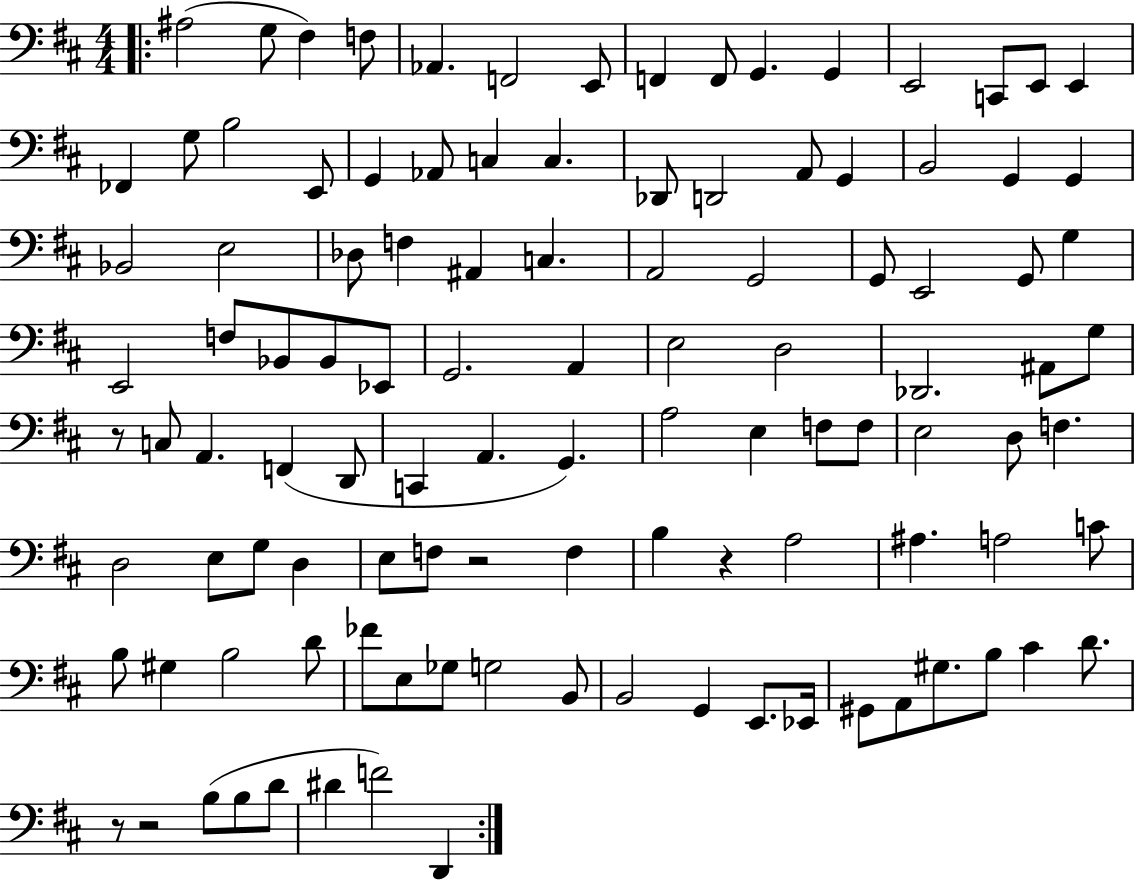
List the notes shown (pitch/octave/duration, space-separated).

A#3/h G3/e F#3/q F3/e Ab2/q. F2/h E2/e F2/q F2/e G2/q. G2/q E2/h C2/e E2/e E2/q Fb2/q G3/e B3/h E2/e G2/q Ab2/e C3/q C3/q. Db2/e D2/h A2/e G2/q B2/h G2/q G2/q Bb2/h E3/h Db3/e F3/q A#2/q C3/q. A2/h G2/h G2/e E2/h G2/e G3/q E2/h F3/e Bb2/e Bb2/e Eb2/e G2/h. A2/q E3/h D3/h Db2/h. A#2/e G3/e R/e C3/e A2/q. F2/q D2/e C2/q A2/q. G2/q. A3/h E3/q F3/e F3/e E3/h D3/e F3/q. D3/h E3/e G3/e D3/q E3/e F3/e R/h F3/q B3/q R/q A3/h A#3/q. A3/h C4/e B3/e G#3/q B3/h D4/e Fb4/e E3/e Gb3/e G3/h B2/e B2/h G2/q E2/e. Eb2/s G#2/e A2/e G#3/e. B3/e C#4/q D4/e. R/e R/h B3/e B3/e D4/e D#4/q F4/h D2/q